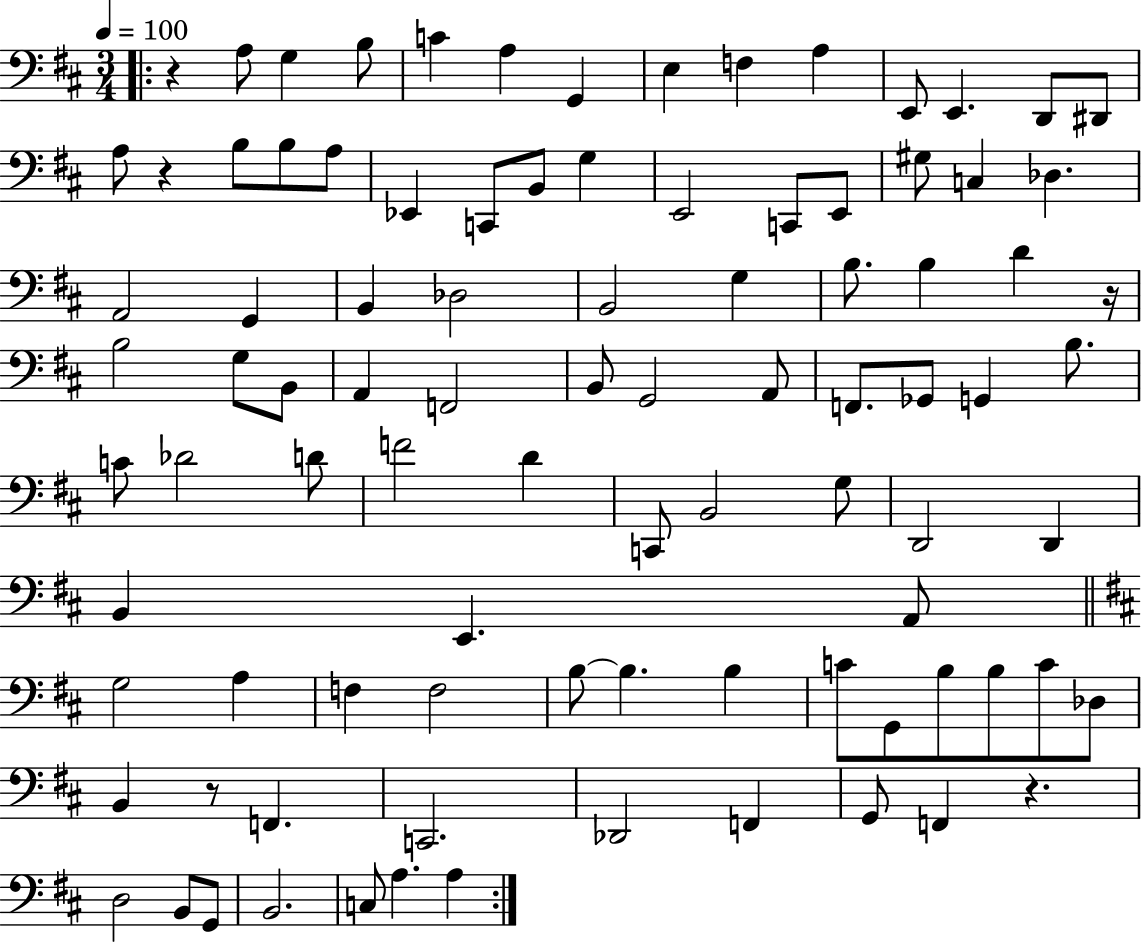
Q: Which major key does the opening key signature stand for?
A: D major